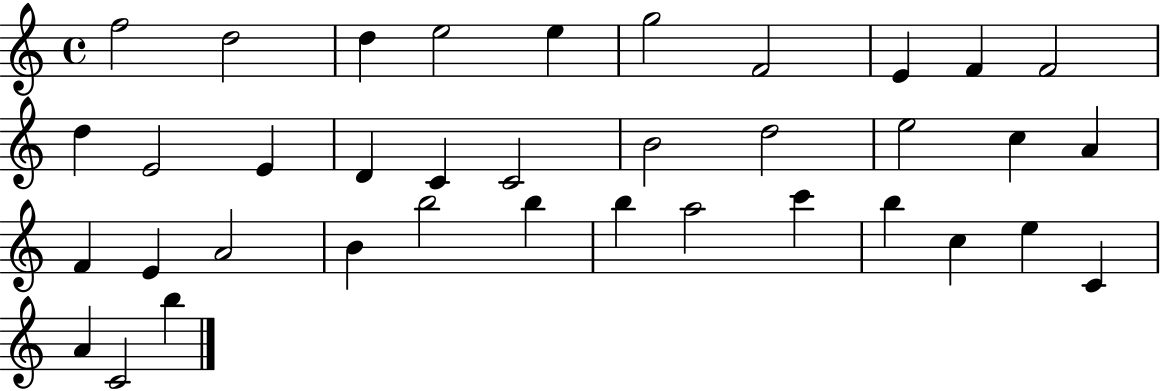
X:1
T:
M:C
L:1/8
K:C
f4 d4 | d2 e4 e2 | g4 F4 | E2 F2 F4 |
d2 E4 E2 | D2 C2 C4 | B4 d4 | e4 c2 A2 |
F2 E2 A4 | B2 b4 b2 | b2 a4 c'2 | b2 c2 e2 C2 |
A2 C4 b2 |]